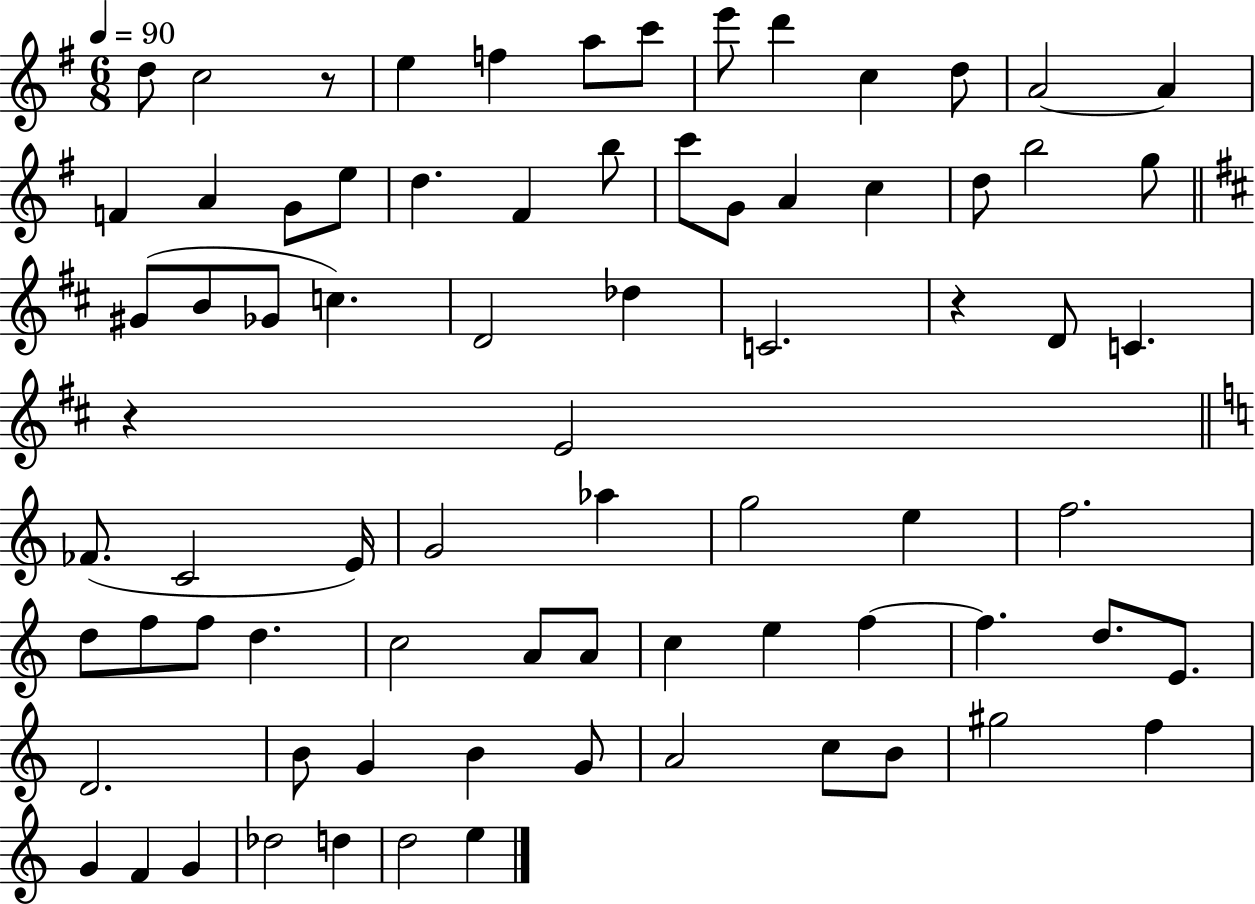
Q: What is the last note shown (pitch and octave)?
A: E5